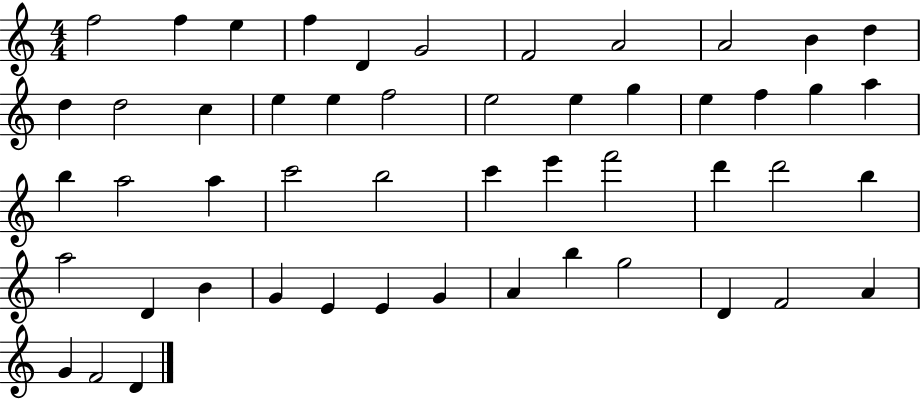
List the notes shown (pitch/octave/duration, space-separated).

F5/h F5/q E5/q F5/q D4/q G4/h F4/h A4/h A4/h B4/q D5/q D5/q D5/h C5/q E5/q E5/q F5/h E5/h E5/q G5/q E5/q F5/q G5/q A5/q B5/q A5/h A5/q C6/h B5/h C6/q E6/q F6/h D6/q D6/h B5/q A5/h D4/q B4/q G4/q E4/q E4/q G4/q A4/q B5/q G5/h D4/q F4/h A4/q G4/q F4/h D4/q